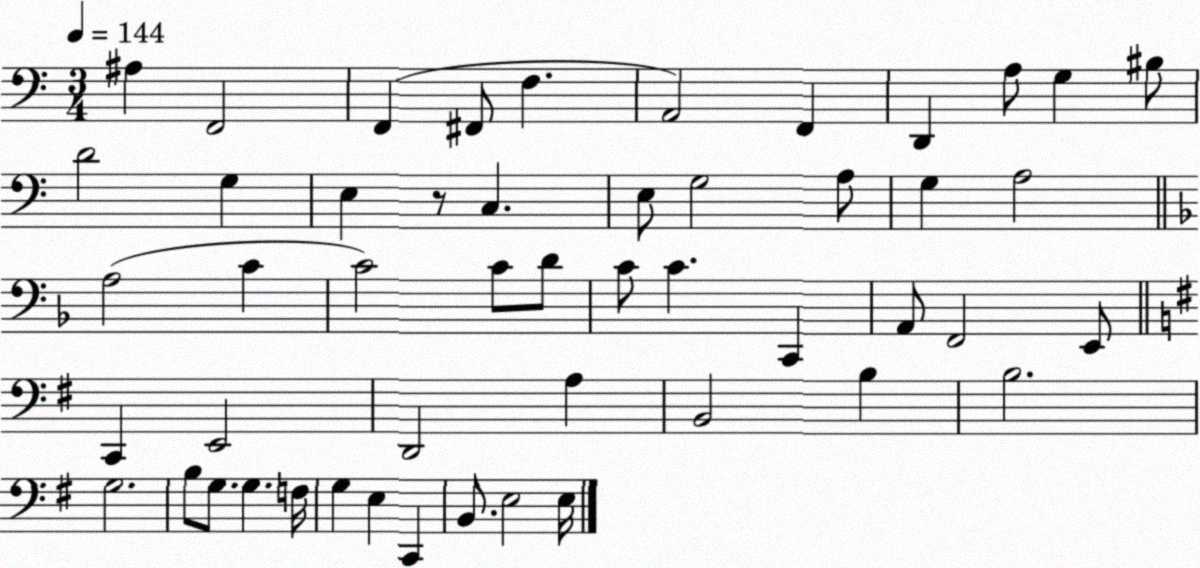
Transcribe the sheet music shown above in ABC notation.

X:1
T:
M:3/4
L:1/8
Q:1/4=144
K:C clef=bass
^A,2 F,,4 | (F,,2 ^F,, =F,3 | A,,4) F,,2 | D,,2 A, G,2 ^B, |
D4 G,2 | E,2 z C,3 | E, G,4 A, | G,2 A,4 ||
K:F clef=bass
(A,4 C2 | C4) C D | C C3 C,,2 | A,, F,,4 E,, ||
K:G clef=bass
C,,2 E,,4 | D,,4 A,2 | B,,4 B,2 | B,6 |
G,6 | B, G,3/2 G,3 =F,/2 | G,2 E,2 C,,2 | B,,3/2 E,4 E,/2 |]